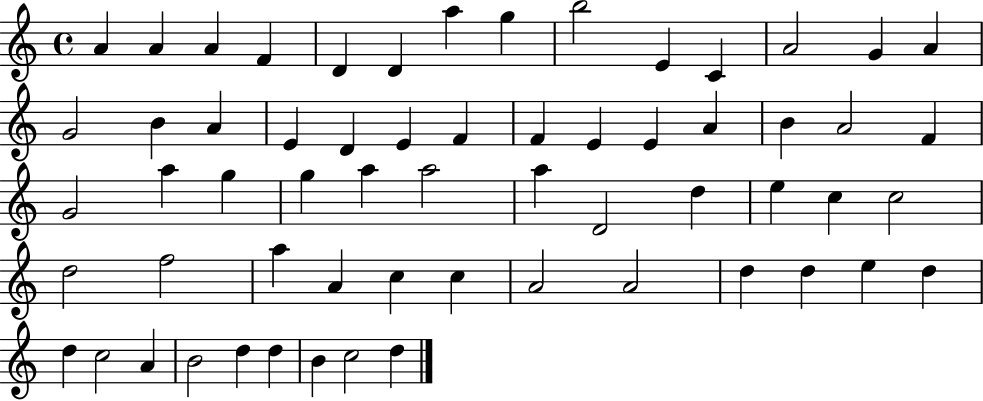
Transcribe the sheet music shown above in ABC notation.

X:1
T:
M:C
L:1/8
K:C
A2 A2 A2 F2 | D2 D2 a2 g2 | b4 E2 C2 | A4 G2 A2 |
G4 B2 A2 | E2 D2 E2 F2 | F2 E2 E2 A2 | B2 A4 F2 |
G4 a2 g2 | g2 a2 a4 | a2 D4 d2 | e2 c2 c4 |
d4 f4 | a2 A2 c2 c2 | A4 A4 | d2 d2 e2 d2 |
d2 c4 A2 | B4 d2 d2 | B2 c4 d2 |]